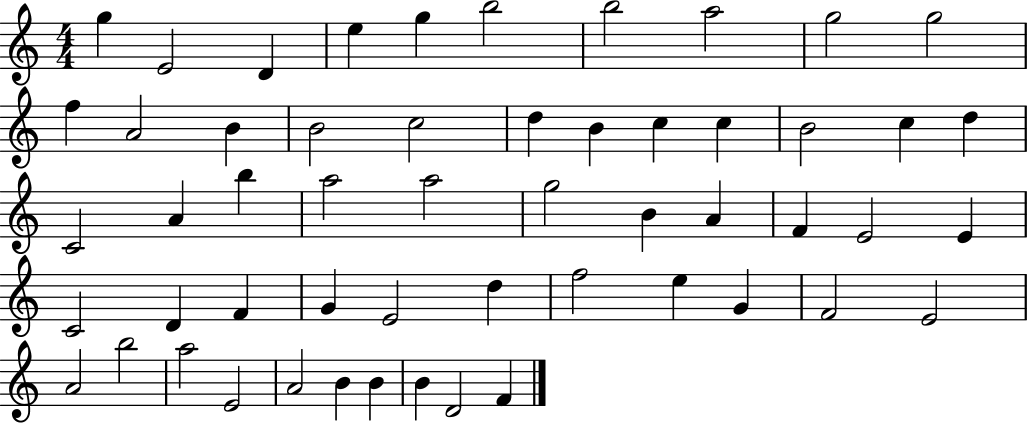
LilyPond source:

{
  \clef treble
  \numericTimeSignature
  \time 4/4
  \key c \major
  g''4 e'2 d'4 | e''4 g''4 b''2 | b''2 a''2 | g''2 g''2 | \break f''4 a'2 b'4 | b'2 c''2 | d''4 b'4 c''4 c''4 | b'2 c''4 d''4 | \break c'2 a'4 b''4 | a''2 a''2 | g''2 b'4 a'4 | f'4 e'2 e'4 | \break c'2 d'4 f'4 | g'4 e'2 d''4 | f''2 e''4 g'4 | f'2 e'2 | \break a'2 b''2 | a''2 e'2 | a'2 b'4 b'4 | b'4 d'2 f'4 | \break \bar "|."
}